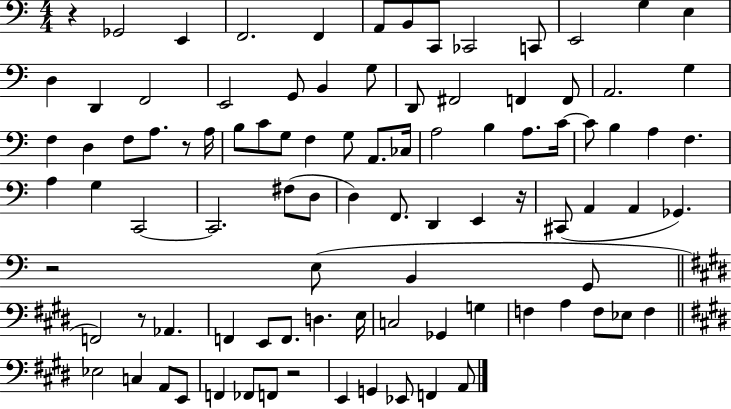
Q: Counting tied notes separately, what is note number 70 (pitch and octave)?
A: C3